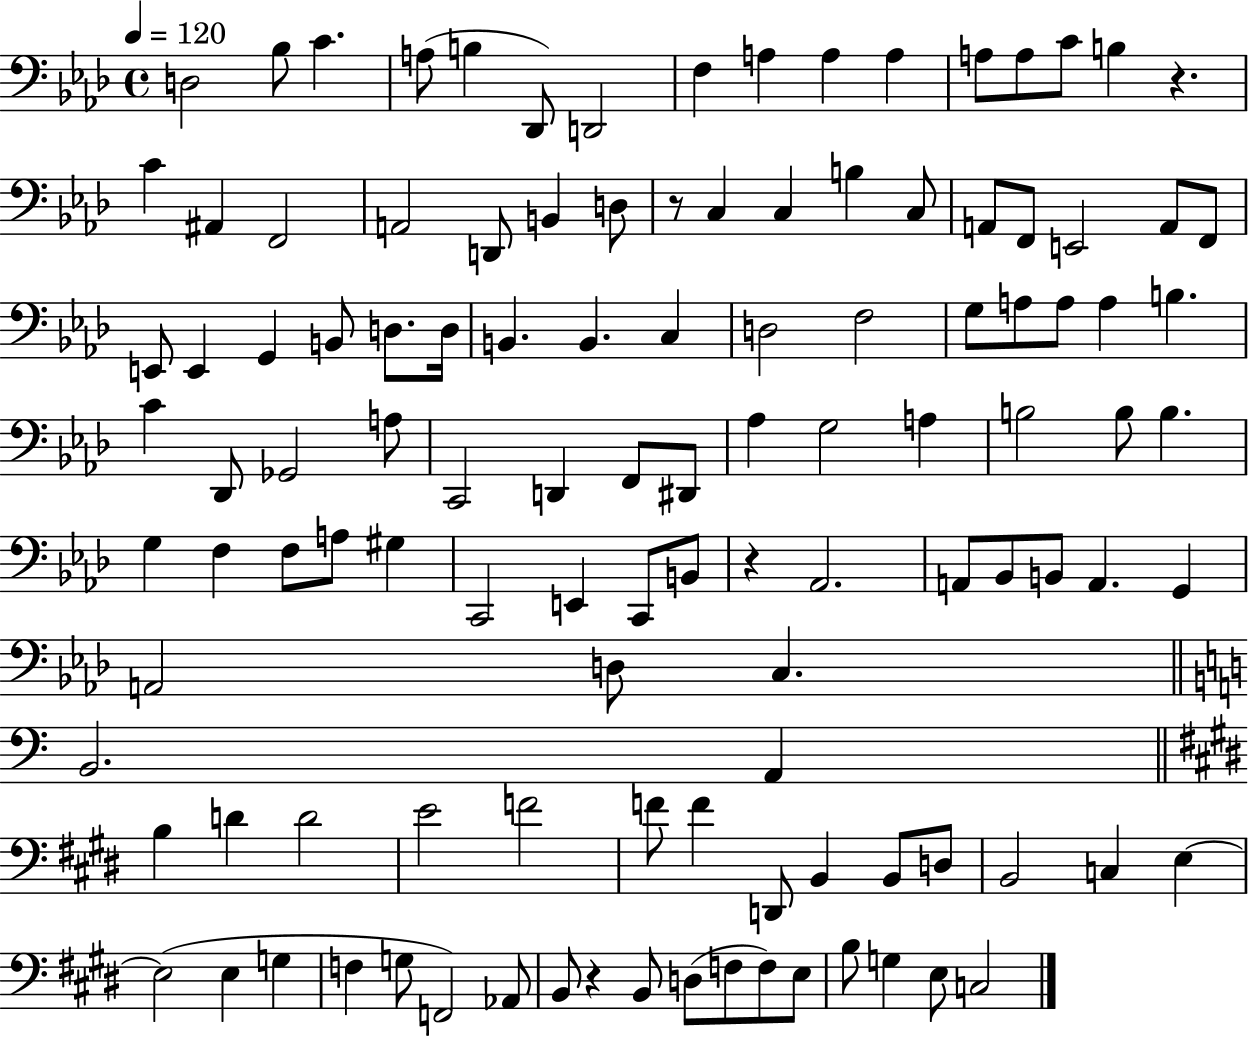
{
  \clef bass
  \time 4/4
  \defaultTimeSignature
  \key aes \major
  \tempo 4 = 120
  d2 bes8 c'4. | a8( b4 des,8) d,2 | f4 a4 a4 a4 | a8 a8 c'8 b4 r4. | \break c'4 ais,4 f,2 | a,2 d,8 b,4 d8 | r8 c4 c4 b4 c8 | a,8 f,8 e,2 a,8 f,8 | \break e,8 e,4 g,4 b,8 d8. d16 | b,4. b,4. c4 | d2 f2 | g8 a8 a8 a4 b4. | \break c'4 des,8 ges,2 a8 | c,2 d,4 f,8 dis,8 | aes4 g2 a4 | b2 b8 b4. | \break g4 f4 f8 a8 gis4 | c,2 e,4 c,8 b,8 | r4 aes,2. | a,8 bes,8 b,8 a,4. g,4 | \break a,2 d8 c4. | \bar "||" \break \key c \major b,2. a,4 | \bar "||" \break \key e \major b4 d'4 d'2 | e'2 f'2 | f'8 f'4 d,8 b,4 b,8 d8 | b,2 c4 e4~ | \break e2( e4 g4 | f4 g8 f,2) aes,8 | b,8 r4 b,8 d8( f8 f8) e8 | b8 g4 e8 c2 | \break \bar "|."
}